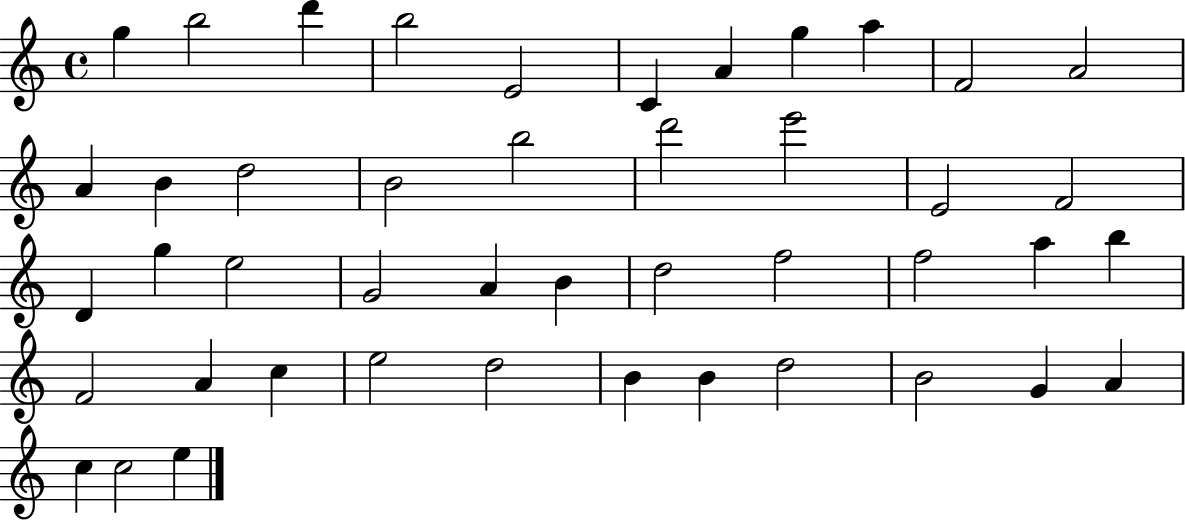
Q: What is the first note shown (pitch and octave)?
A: G5